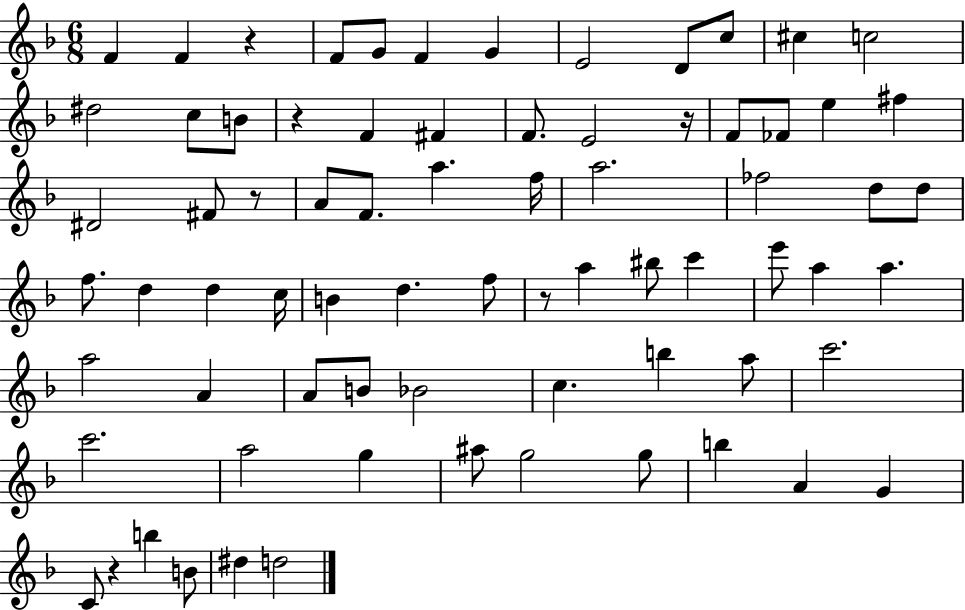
{
  \clef treble
  \numericTimeSignature
  \time 6/8
  \key f \major
  f'4 f'4 r4 | f'8 g'8 f'4 g'4 | e'2 d'8 c''8 | cis''4 c''2 | \break dis''2 c''8 b'8 | r4 f'4 fis'4 | f'8. e'2 r16 | f'8 fes'8 e''4 fis''4 | \break dis'2 fis'8 r8 | a'8 f'8. a''4. f''16 | a''2. | fes''2 d''8 d''8 | \break f''8. d''4 d''4 c''16 | b'4 d''4. f''8 | r8 a''4 bis''8 c'''4 | e'''8 a''4 a''4. | \break a''2 a'4 | a'8 b'8 bes'2 | c''4. b''4 a''8 | c'''2. | \break c'''2. | a''2 g''4 | ais''8 g''2 g''8 | b''4 a'4 g'4 | \break c'8 r4 b''4 b'8 | dis''4 d''2 | \bar "|."
}